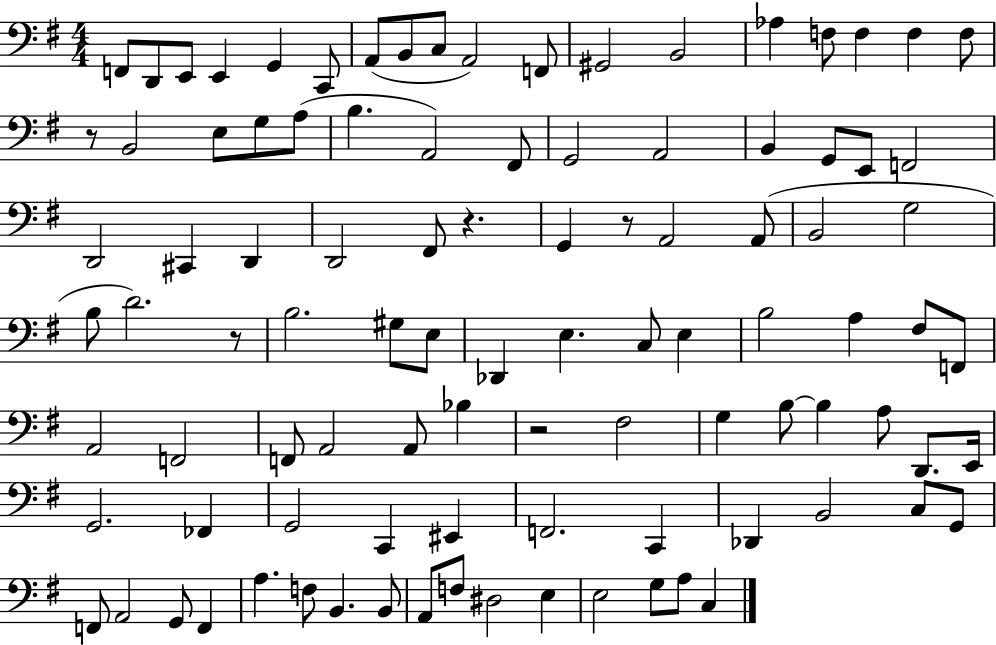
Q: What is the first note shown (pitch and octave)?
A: F2